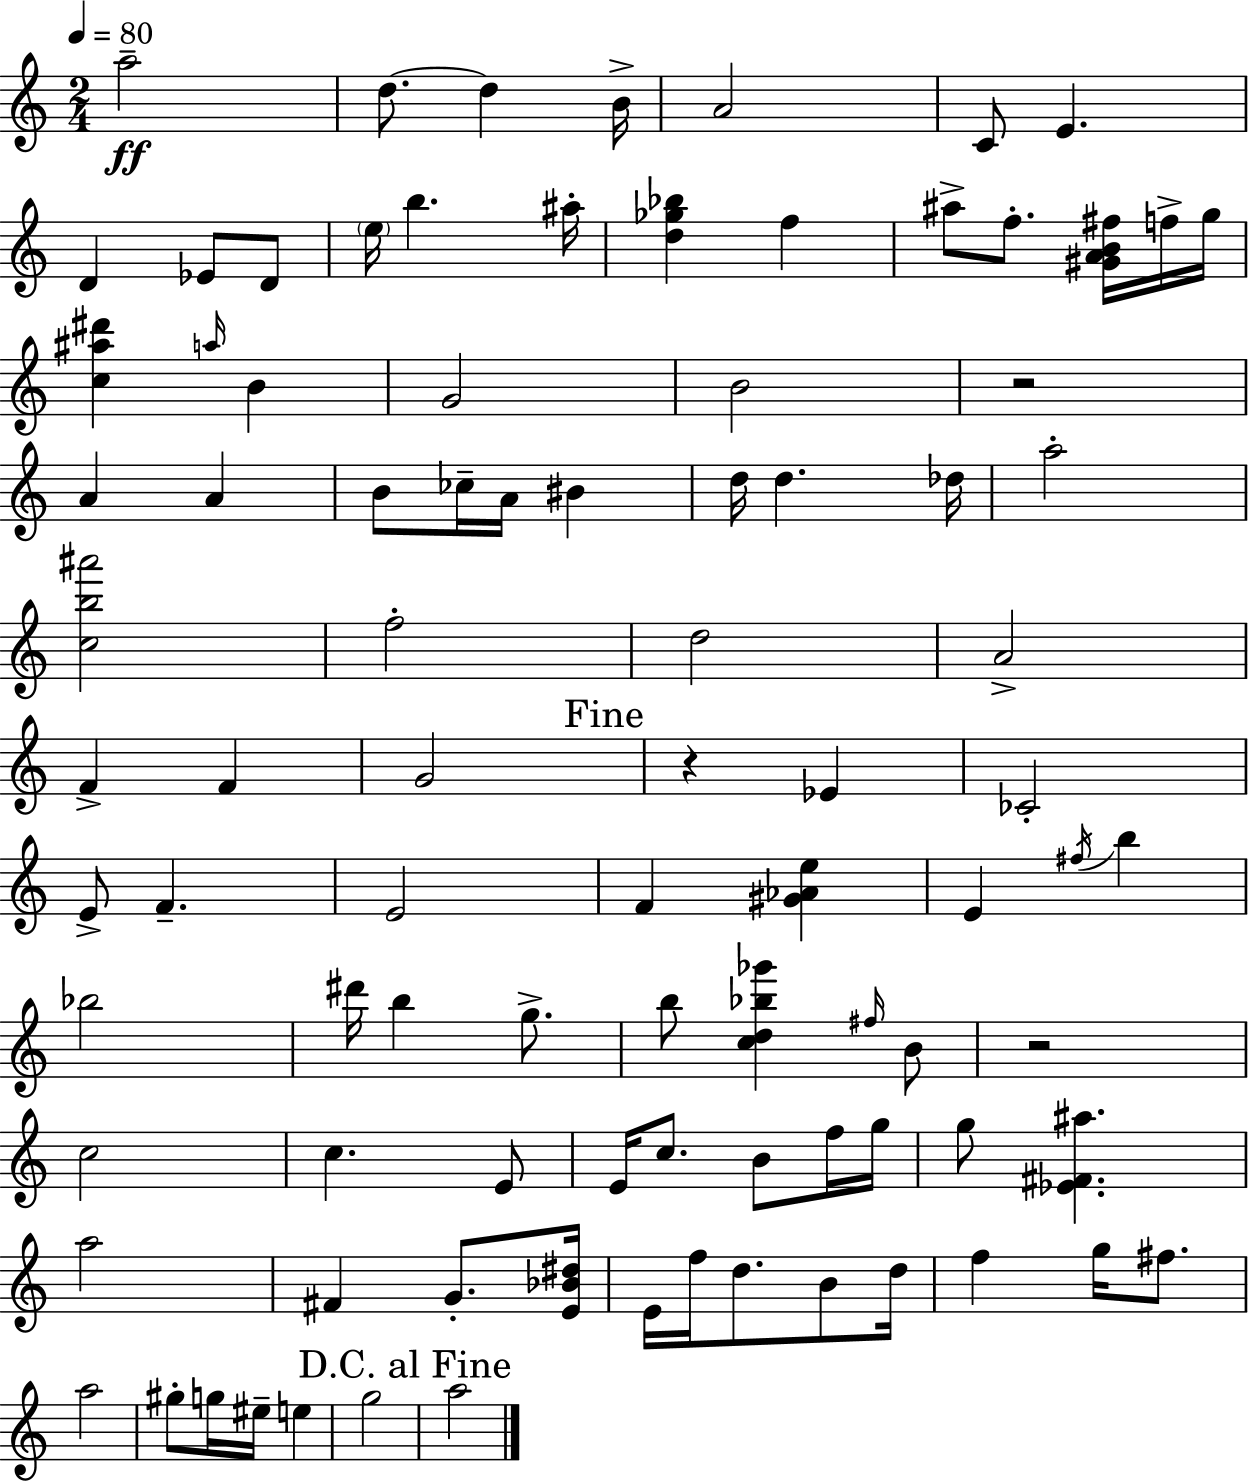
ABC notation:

X:1
T:
M:2/4
L:1/8
Q:1/4=80
K:C
!ff!!tenuto!a4 | d3/2- d2 !accent!B/2 | A4 | C E3 |
D2 _E D | e/2 b3 .^a/2 | [d_g_b]2 f2 | !accent!^a .f3/2 [^G=AB^f]/2 !accent!=f/2 =g/2 |
[c^a^d']2 {=a/2} B2 | G4 | B4 | z4 |
A2 A2 | B !tenuto!_c/2 A/2 ^B2 | d/2 d3 _d/2 | .a4 |
[cb^a']4 | .f4 | d4 | !accent!A4 |
!accent!F2 F2 | G4 "^Fine"| z2 _E2 | ._C4 |
!accent!E !tenuto!F3 | E4 | F2 [^G_Ae]2 | E2 {/^f/2} b2 |
_b4 | ^d'/2 b2 !accent!g3/2 | b [cd_b_g']2 {^f/2} =B | z4 |
c4 | c3 E | E/2 c3/2 B f/2 g/2 | g [_E^F^a]3 |
a4 | ^F2 .G3/2 [E_B^d]/2 | E/2 f/2 d3/2 B d/2 | f2 g/2 ^f3/2 |
a4 | .^g =g/2 !tenuto!^e/2 =e2 | g4 | a4 "^D.C. al Fine"|]